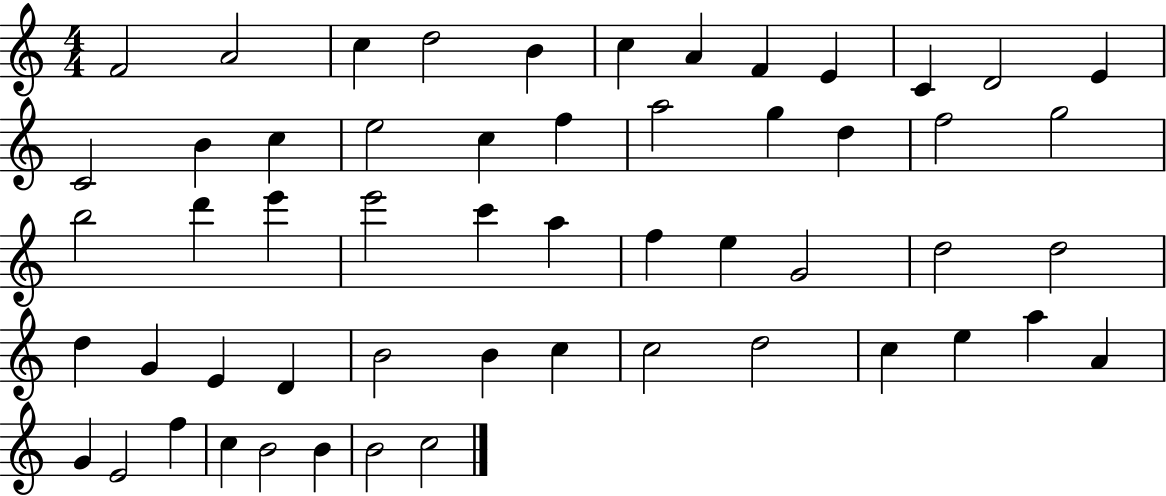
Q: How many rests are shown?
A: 0